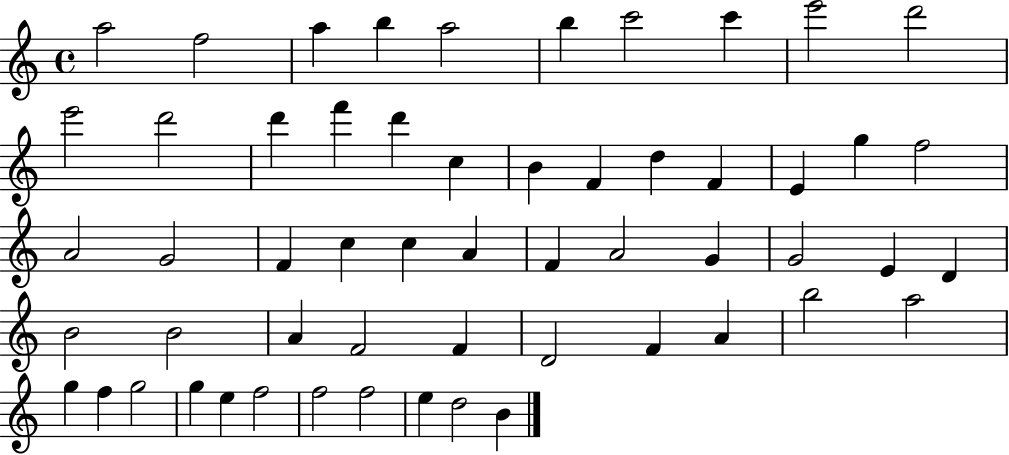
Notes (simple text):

A5/h F5/h A5/q B5/q A5/h B5/q C6/h C6/q E6/h D6/h E6/h D6/h D6/q F6/q D6/q C5/q B4/q F4/q D5/q F4/q E4/q G5/q F5/h A4/h G4/h F4/q C5/q C5/q A4/q F4/q A4/h G4/q G4/h E4/q D4/q B4/h B4/h A4/q F4/h F4/q D4/h F4/q A4/q B5/h A5/h G5/q F5/q G5/h G5/q E5/q F5/h F5/h F5/h E5/q D5/h B4/q